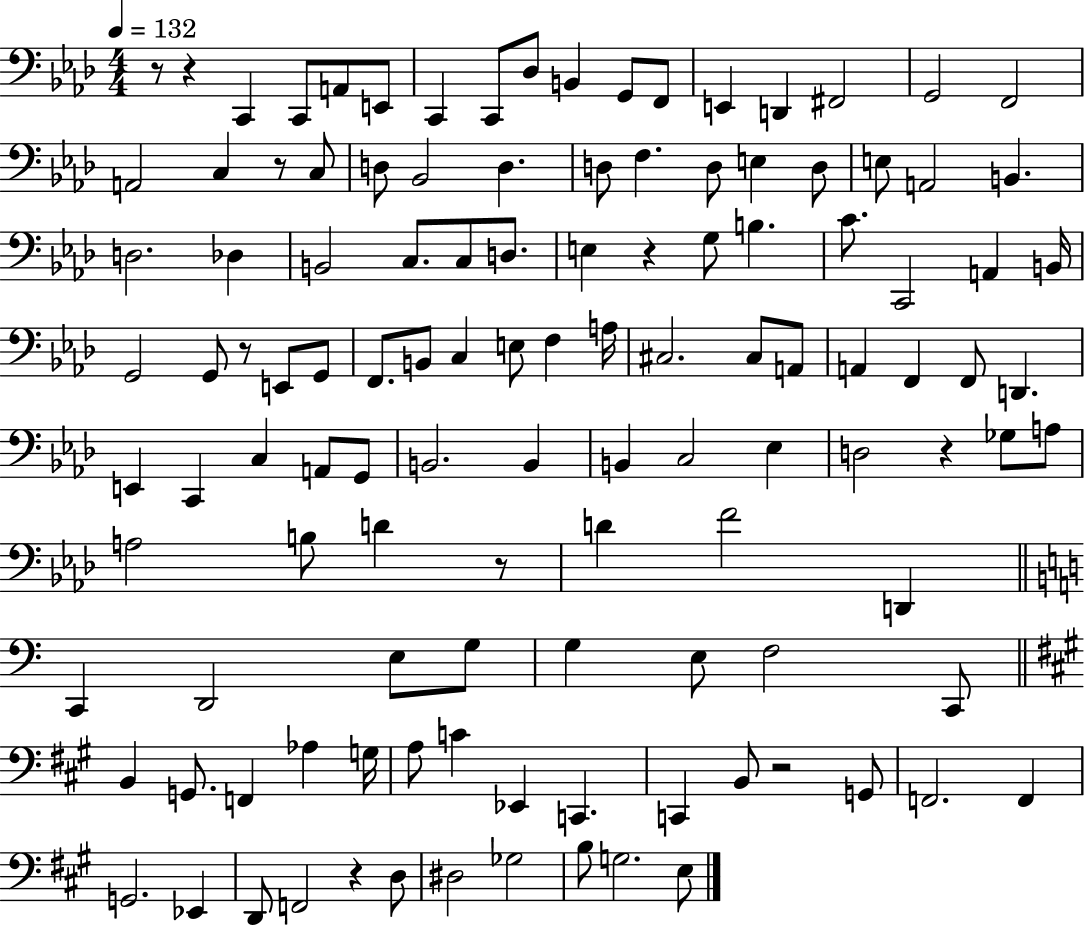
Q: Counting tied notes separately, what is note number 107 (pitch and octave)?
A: Gb3